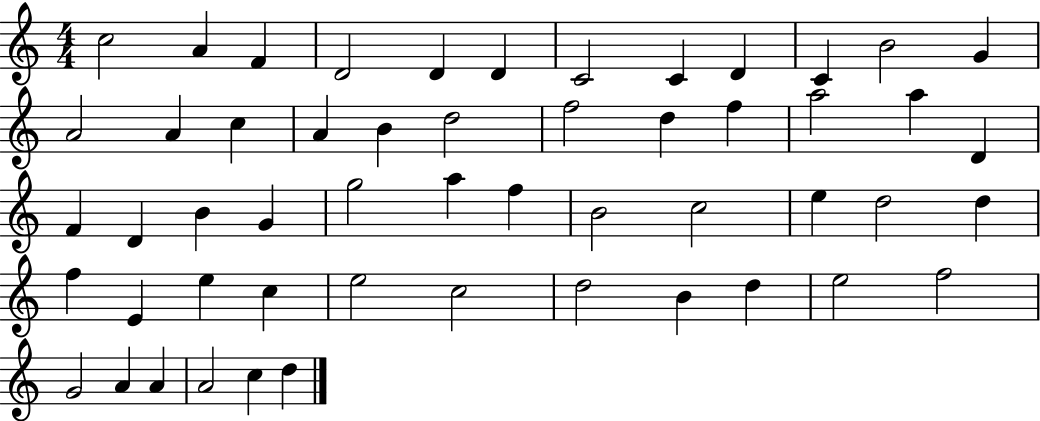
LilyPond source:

{
  \clef treble
  \numericTimeSignature
  \time 4/4
  \key c \major
  c''2 a'4 f'4 | d'2 d'4 d'4 | c'2 c'4 d'4 | c'4 b'2 g'4 | \break a'2 a'4 c''4 | a'4 b'4 d''2 | f''2 d''4 f''4 | a''2 a''4 d'4 | \break f'4 d'4 b'4 g'4 | g''2 a''4 f''4 | b'2 c''2 | e''4 d''2 d''4 | \break f''4 e'4 e''4 c''4 | e''2 c''2 | d''2 b'4 d''4 | e''2 f''2 | \break g'2 a'4 a'4 | a'2 c''4 d''4 | \bar "|."
}